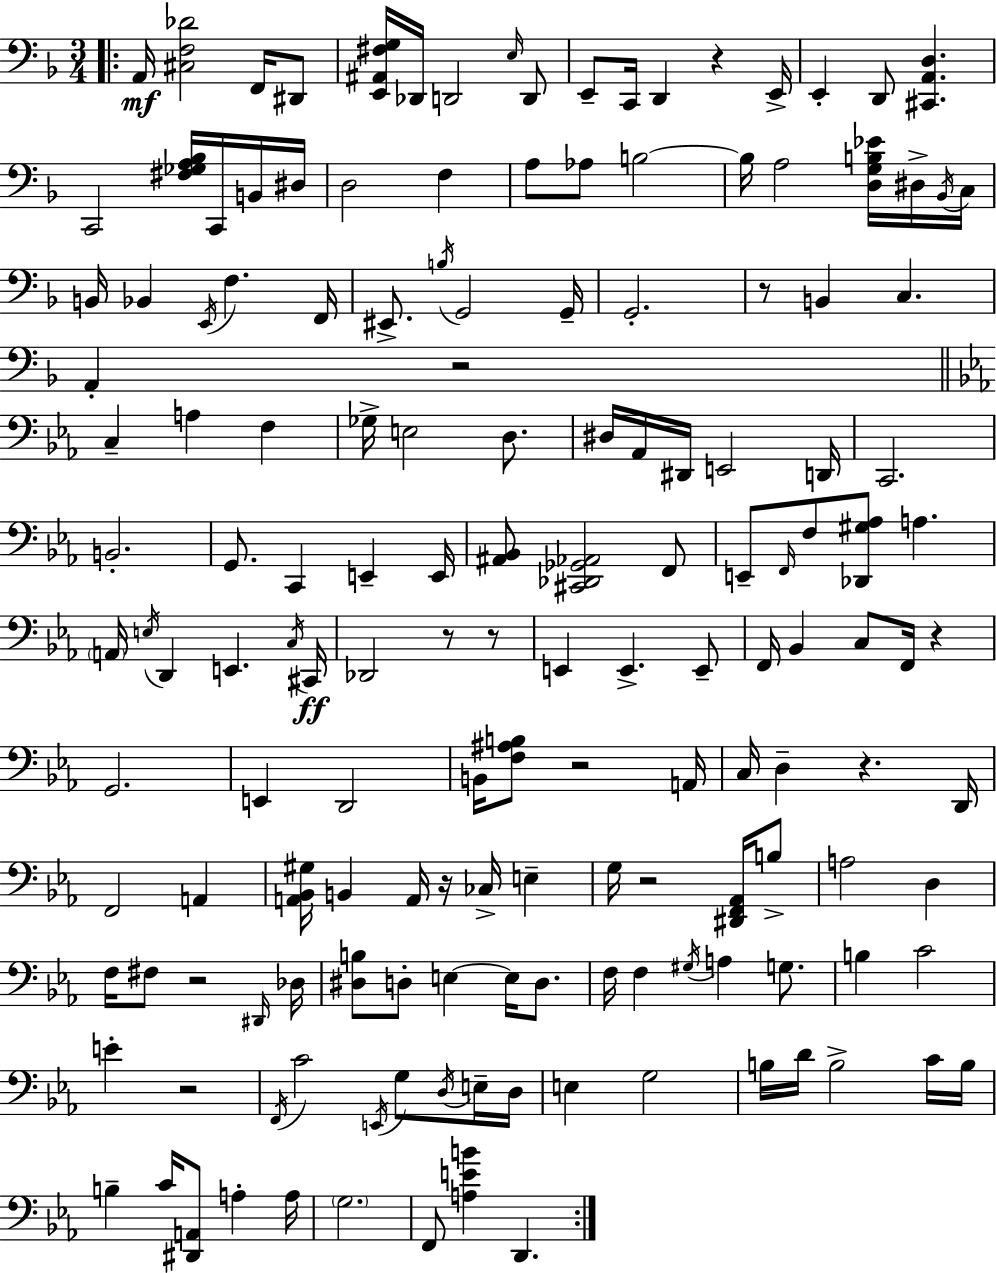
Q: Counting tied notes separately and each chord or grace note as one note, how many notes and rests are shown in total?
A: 157